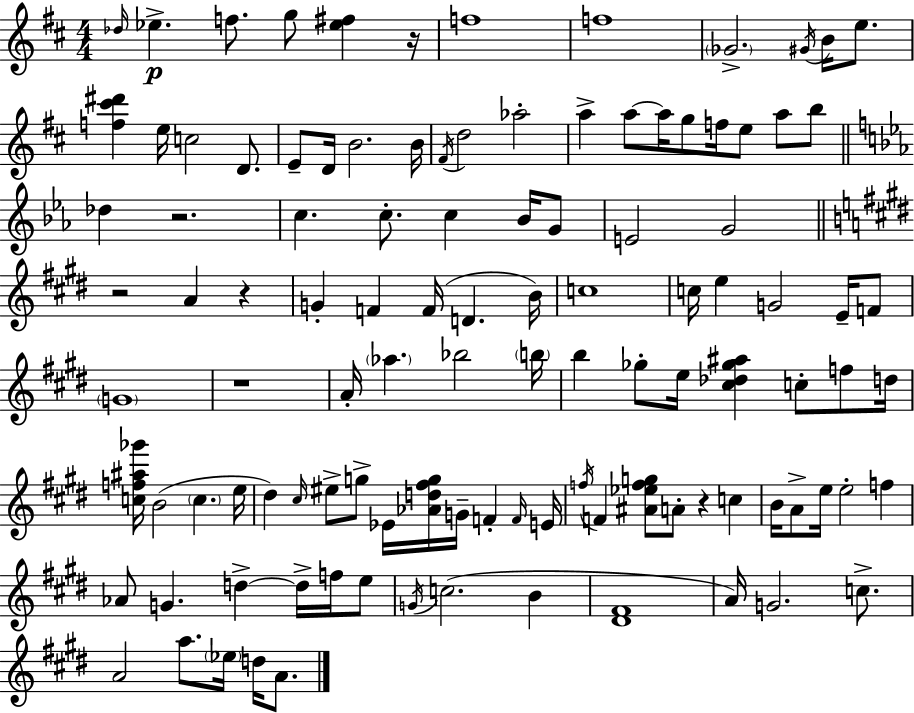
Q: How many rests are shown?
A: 6